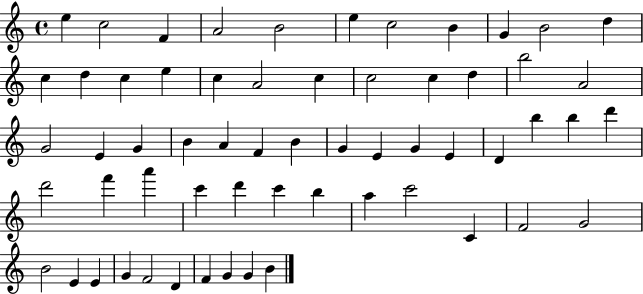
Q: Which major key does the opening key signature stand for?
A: C major